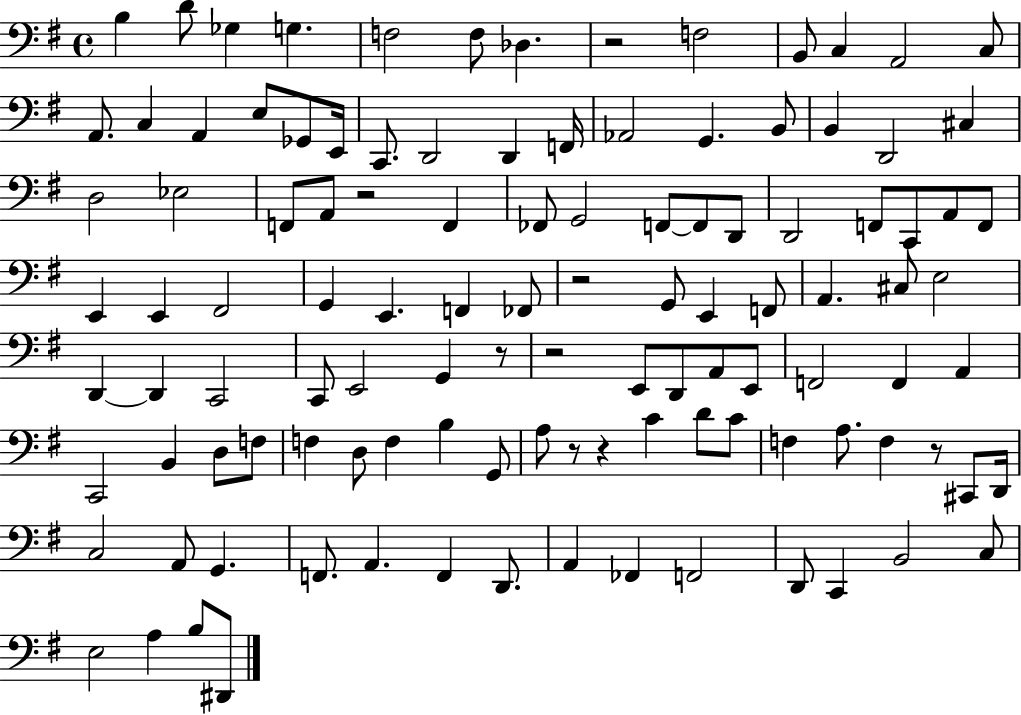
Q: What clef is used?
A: bass